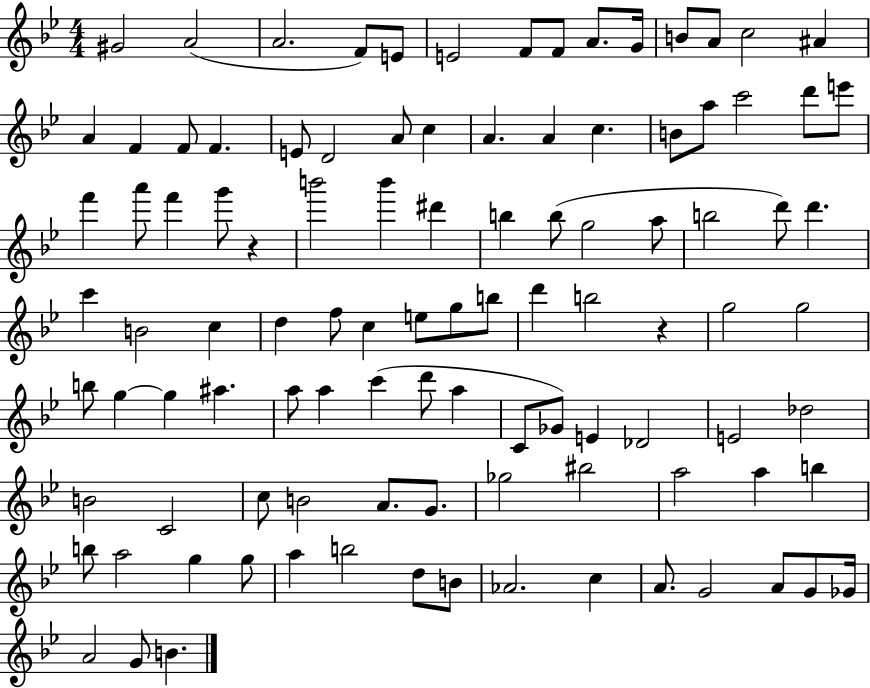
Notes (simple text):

G#4/h A4/h A4/h. F4/e E4/e E4/h F4/e F4/e A4/e. G4/s B4/e A4/e C5/h A#4/q A4/q F4/q F4/e F4/q. E4/e D4/h A4/e C5/q A4/q. A4/q C5/q. B4/e A5/e C6/h D6/e E6/e F6/q A6/e F6/q G6/e R/q B6/h B6/q D#6/q B5/q B5/e G5/h A5/e B5/h D6/e D6/q. C6/q B4/h C5/q D5/q F5/e C5/q E5/e G5/e B5/e D6/q B5/h R/q G5/h G5/h B5/e G5/q G5/q A#5/q. A5/e A5/q C6/q D6/e A5/q C4/e Gb4/e E4/q Db4/h E4/h Db5/h B4/h C4/h C5/e B4/h A4/e. G4/e. Gb5/h B#5/h A5/h A5/q B5/q B5/e A5/h G5/q G5/e A5/q B5/h D5/e B4/e Ab4/h. C5/q A4/e. G4/h A4/e G4/e Gb4/s A4/h G4/e B4/q.